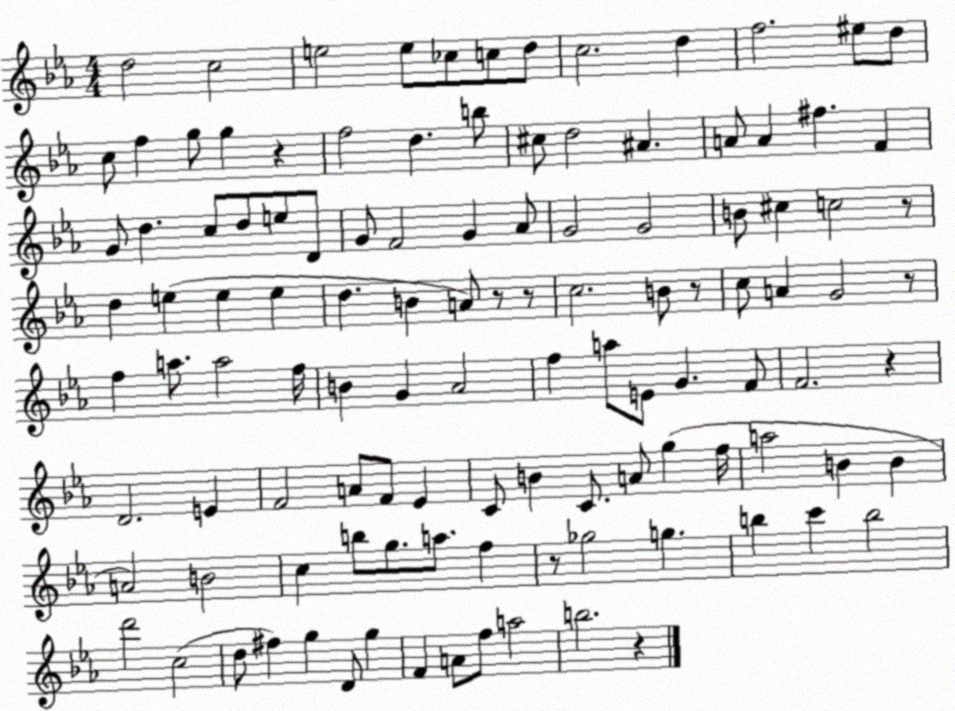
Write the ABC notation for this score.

X:1
T:
M:4/4
L:1/8
K:Eb
d4 c4 | =e4 =e _c =c d | c6 d2 | f6 ^e d |
c f2 g g2 z2 | f4 d3 =b | ^c d4 ^A3 | =A =A2 ^f3 =F2 |
G d3 c d =e D | G F4 G2 A | G4 G4 | =B ^c2 =c4 z |
d2 (=e2 =e2 =e2 | d3 =B2 =A) z z | c6 =B z | c =A2 G4 z |
f2 =a3/2 =a4 f/2 | =B2 G2 A4 | f2 =a =E G3 F | F6 z2 |
D6 =E2 | F4 =A F E2 | C =B2 C3/2 =A (g2 f/2 | =a4 =B2 =B2 |
=A4) =B4 | c2 =b g3/2 =a3/2 f2 | z _g4 =g3 | =b2 c'2 =b4 |
d'4 (c4 | d ^f2) g2 D g2 | F2 =A f =a4 | =b6 z2 |]